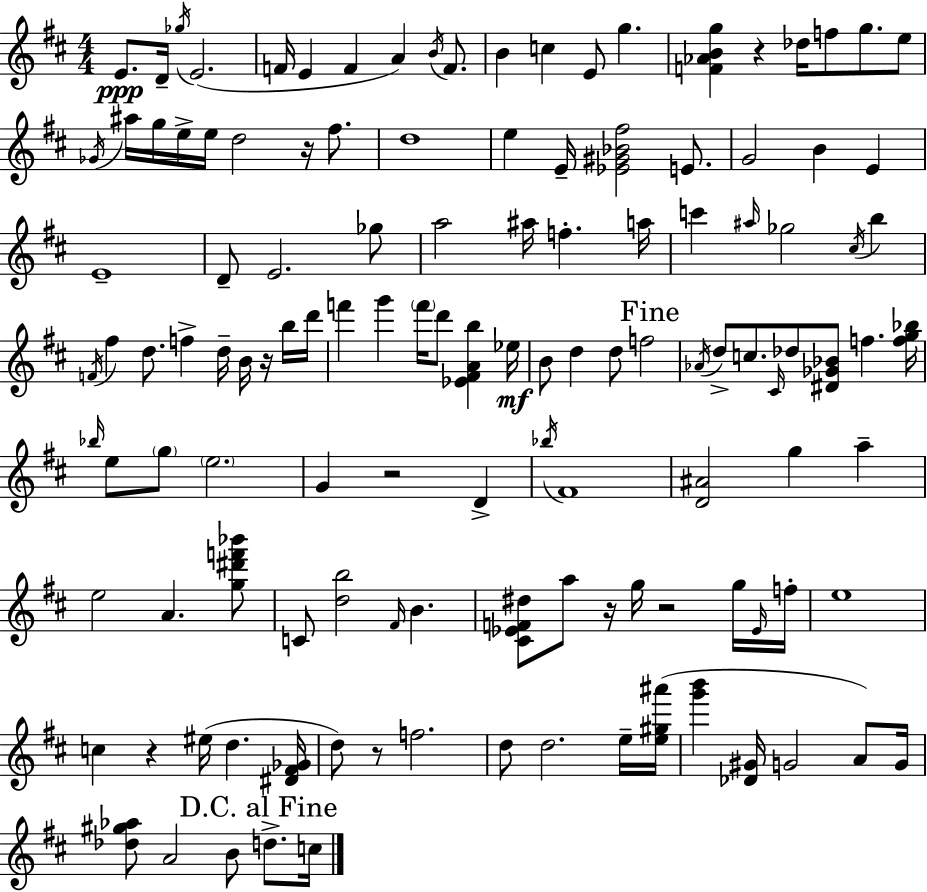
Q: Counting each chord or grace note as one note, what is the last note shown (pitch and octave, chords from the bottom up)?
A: C5